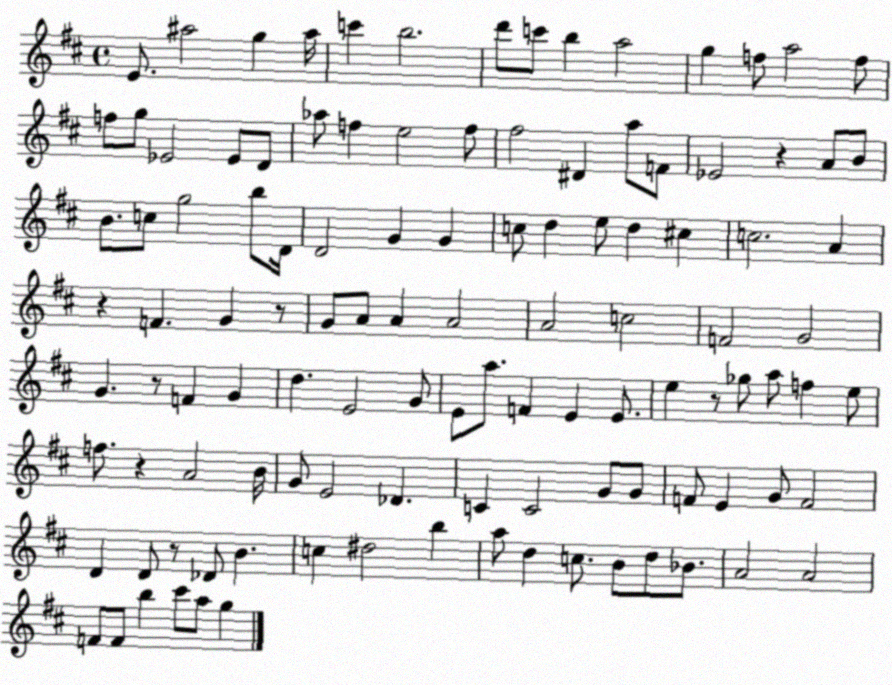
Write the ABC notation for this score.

X:1
T:
M:C
L:1/8
K:D
E3/2 ^a4 g2 ^a/2 | =c'2 b6 | d' =c' b2 a4 | g2 =f a4 =f |
=f g _E4 _E D | _a =f2 e4 =f | f4 ^D2 a =F | _E4 z2 A B |
B3/2 =c g4 b D/2 | D4 G2 G2 | =c d2 e d2 ^c2 | =c6 A2 |
z2 =F3 G2 z | G A A2 A4 | A4 =c4 | =F4 G4 |
G3 z =F2 G2 | d3 E4 G | E a3/2 =F2 E2 E3/2 | e2 z _g a =f2 e |
=f3/2 z2 A4 B/2 | G E4 _D3 | =C2 =C4 G G | =F E2 G =F4 |
D2 D z _D B3 | =c2 ^d4 b2 | a d2 =c3/2 B d _B3/2 | A4 A4 |
=F =F b2 c' a g2 |]